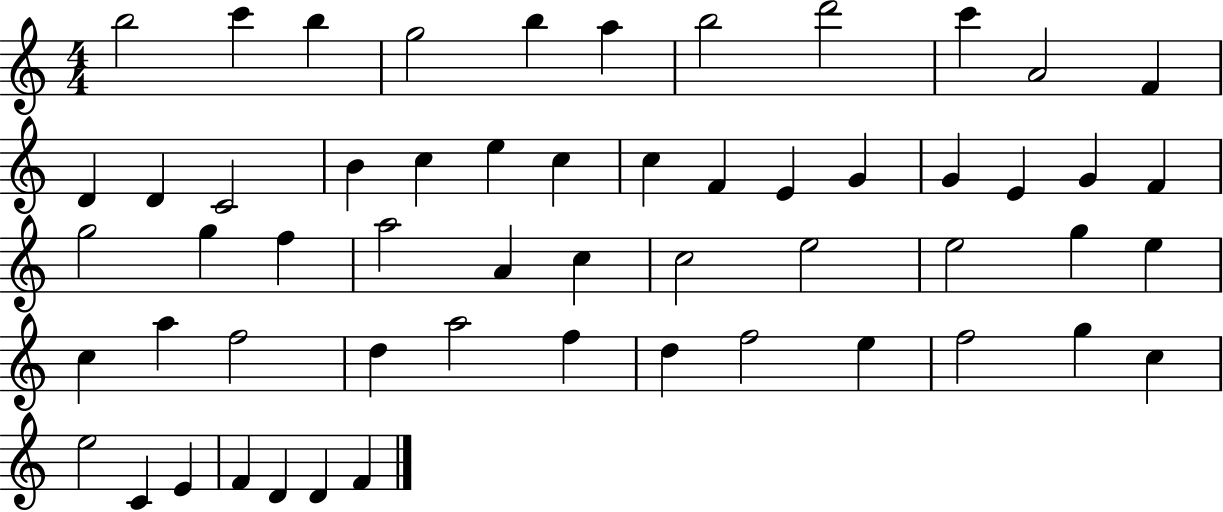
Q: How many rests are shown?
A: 0